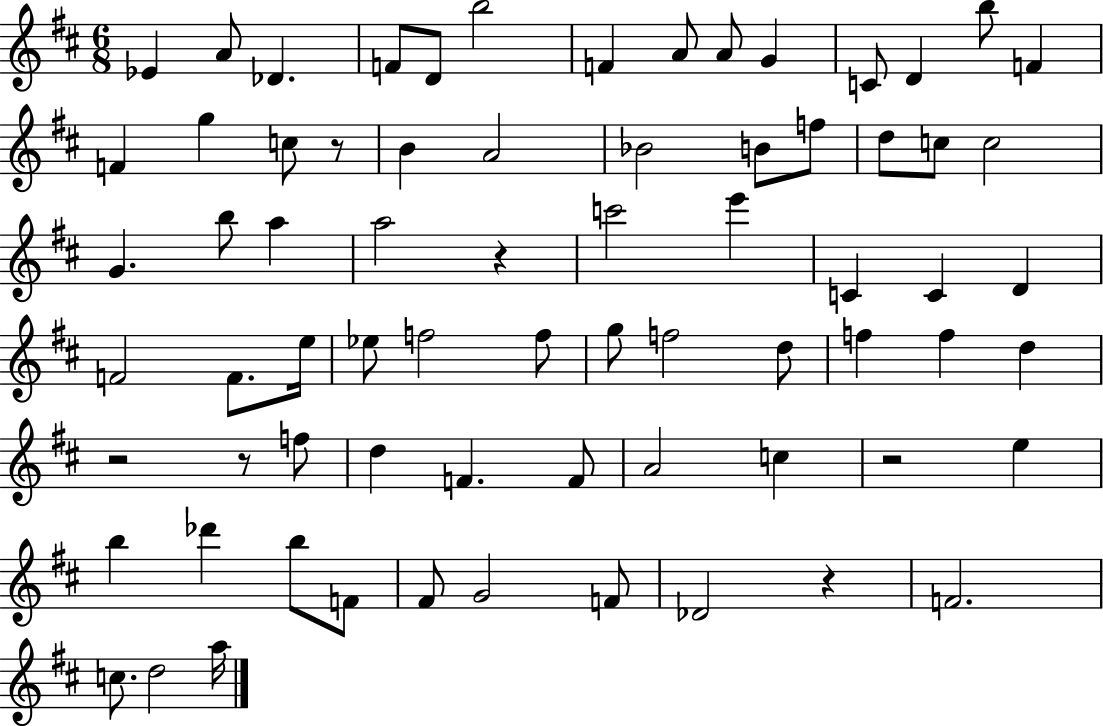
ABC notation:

X:1
T:
M:6/8
L:1/8
K:D
_E2 A _D3 | =F D b4 | =F2 A A G2 | =C D2 b =F2 |
=F2 g2 =c z | B2 A4 | _B4 =B =f | d =c =c4 |
G3 b a2 | a4 z2 | =c'4 e'2 | =C2 =C2 D2 |
=F4 =F3/2 e/2 | _e =f4 =f | g =f4 d | =f2 =f2 d2 |
z4 z =f | d2 =F3 =F | A4 =c2 | z4 e2 |
b2 _d'2 b =F | F G4 =F | _D4 z2 | =F6 |
=c3/2 d4 a/2 |]